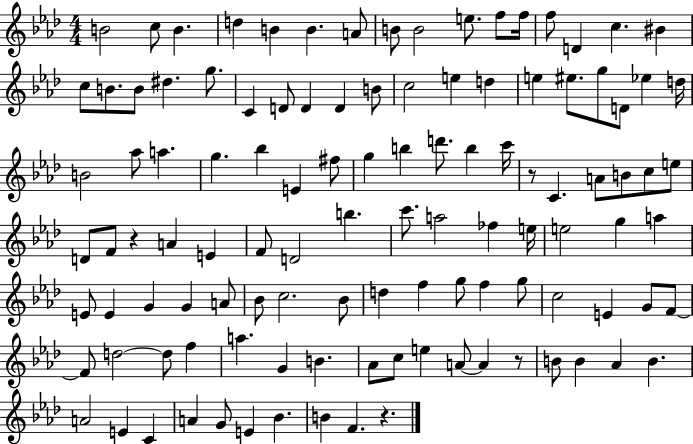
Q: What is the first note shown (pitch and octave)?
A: B4